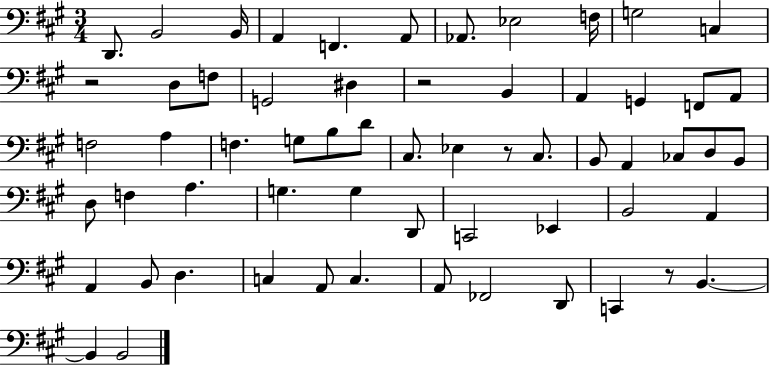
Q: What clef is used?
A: bass